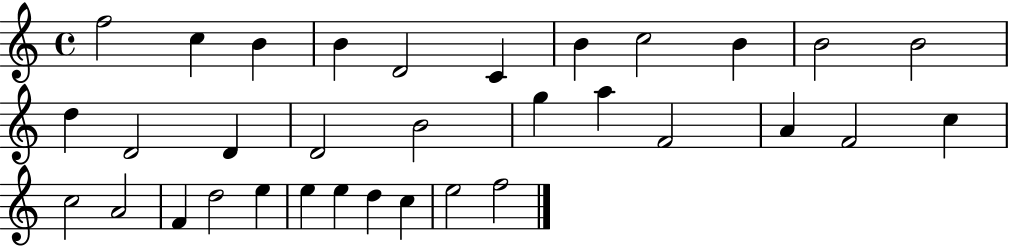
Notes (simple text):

F5/h C5/q B4/q B4/q D4/h C4/q B4/q C5/h B4/q B4/h B4/h D5/q D4/h D4/q D4/h B4/h G5/q A5/q F4/h A4/q F4/h C5/q C5/h A4/h F4/q D5/h E5/q E5/q E5/q D5/q C5/q E5/h F5/h